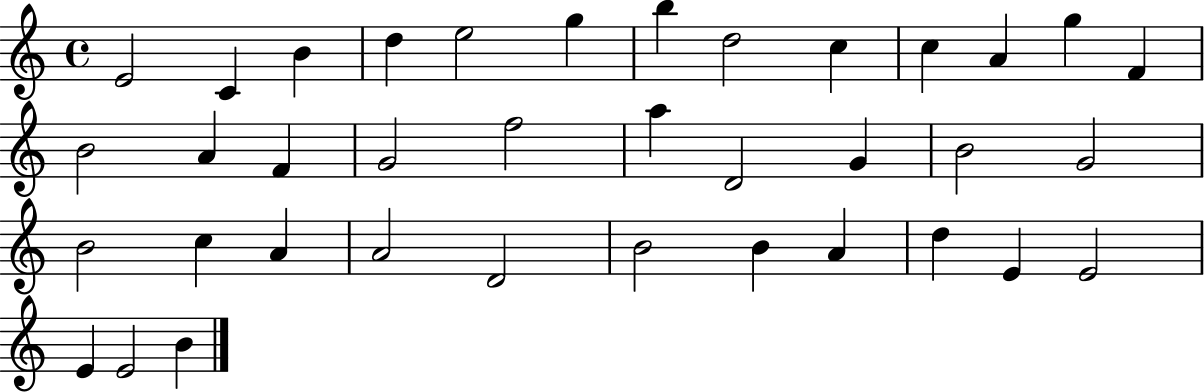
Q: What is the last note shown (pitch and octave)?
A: B4